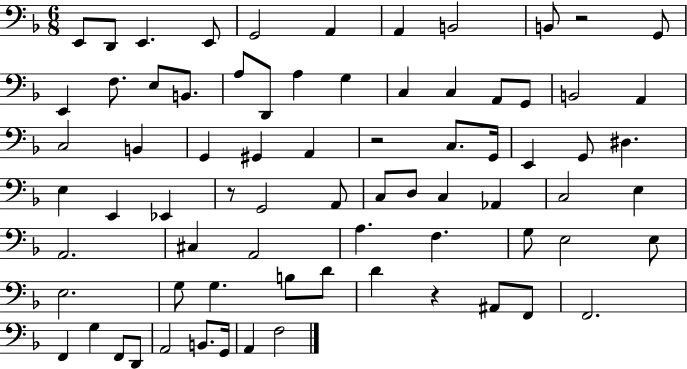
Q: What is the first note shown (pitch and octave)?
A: E2